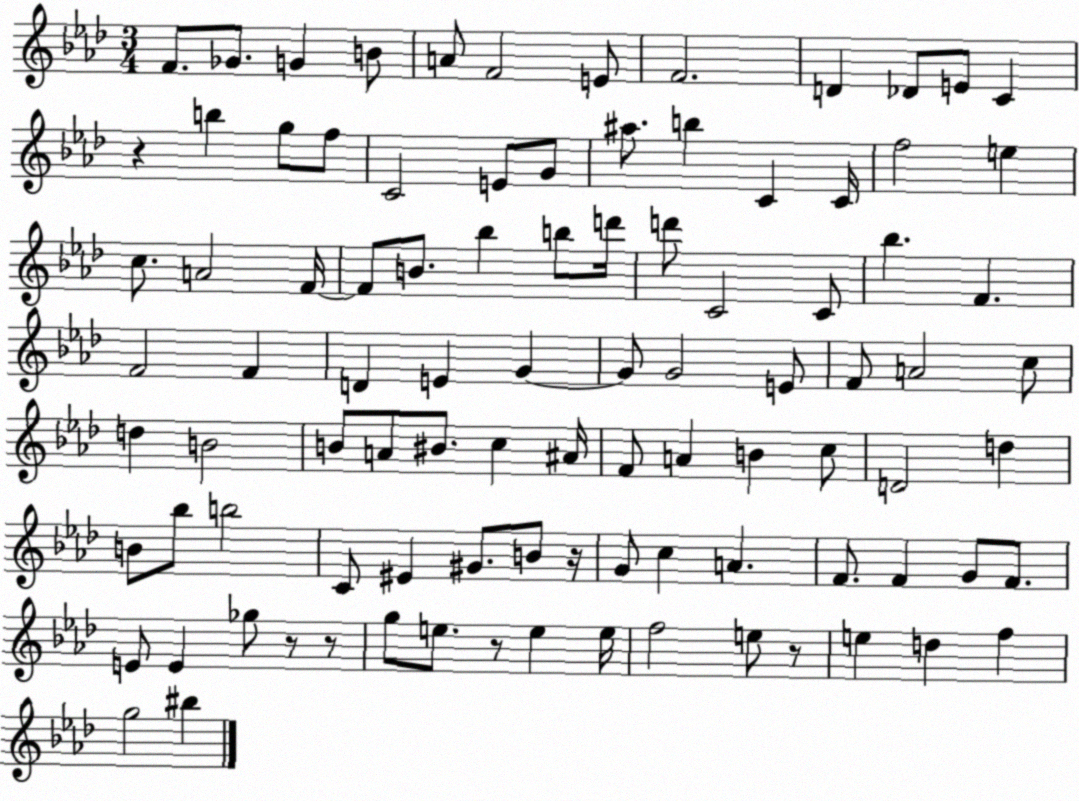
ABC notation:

X:1
T:
M:3/4
L:1/8
K:Ab
F3/2 _G3/2 =G2 =B | =A F4 =E | F6 | =D2 _D =E C2 |
z2 =b2 g f | C4 =E G | ^a3/2 =b2 C2 C/2 | f4 =e2 |
c3/2 =A4 F/2- | F =B3/2 _b2 =b =d'/2 | =d' C4 C | b3 F3 |
F4 F2 | =D2 =E2 G2- | G G4 =E | F =A4 c |
=d2 =B4 | =B =A ^B3/2 c2 ^A/2 | F =A2 =B2 c | =D4 =d2 |
=B _b =b4 | C ^E2 ^G3/2 =B z/2 | G c2 =A3 | F3/2 F2 G F3/2 |
=E =E2 _g z z | g =e3/2 z =e2 =e/2 | f4 =e z | =e2 =d2 f2 |
g4 ^b2 |]